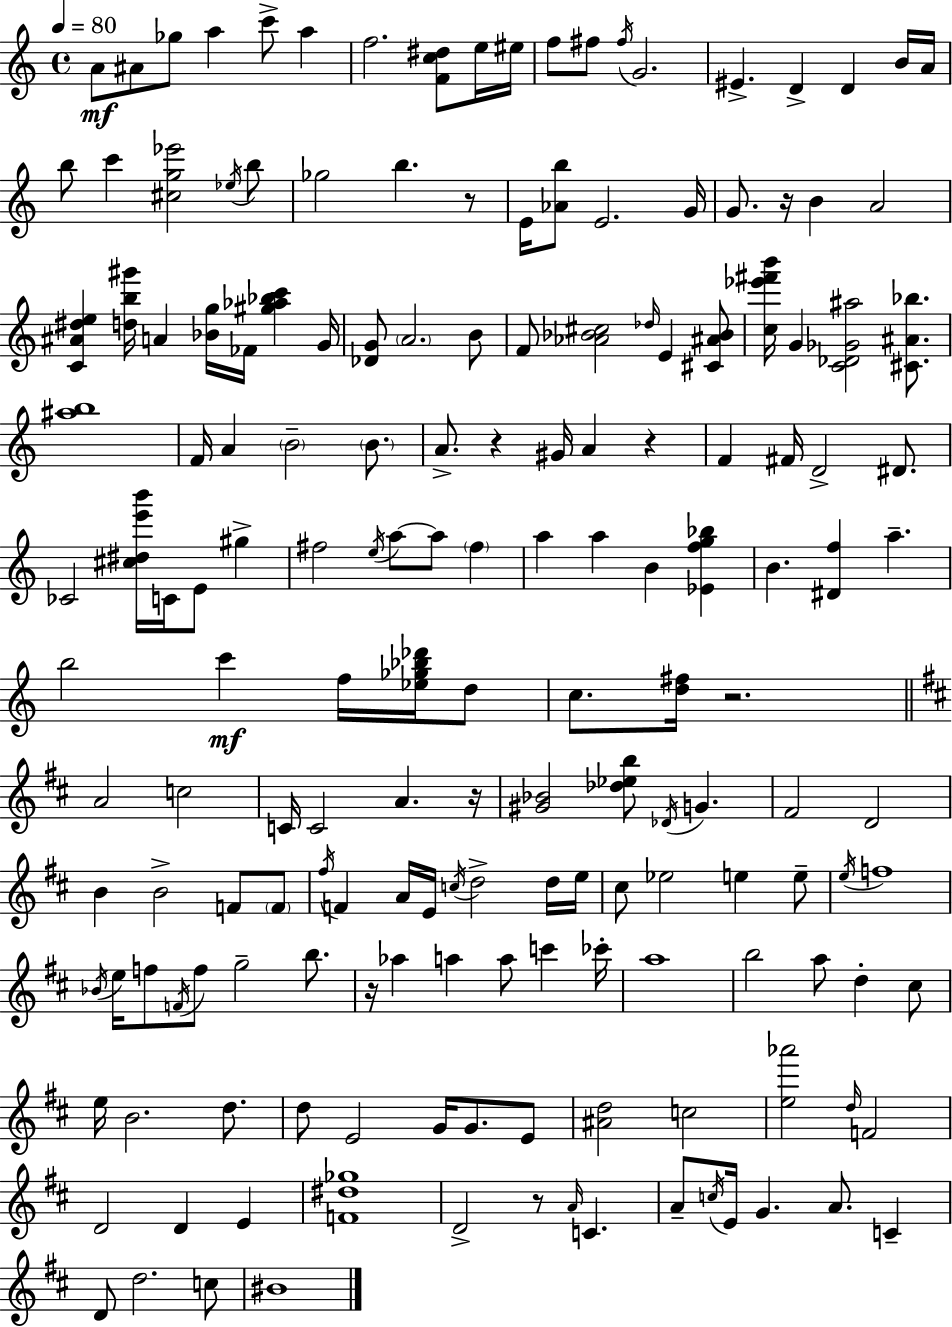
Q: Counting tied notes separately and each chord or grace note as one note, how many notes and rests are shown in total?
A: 172